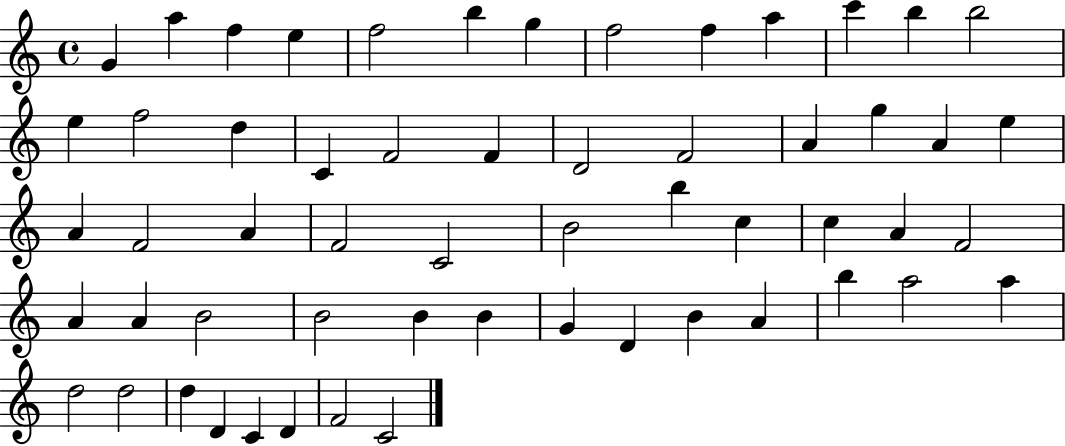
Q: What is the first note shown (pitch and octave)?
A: G4